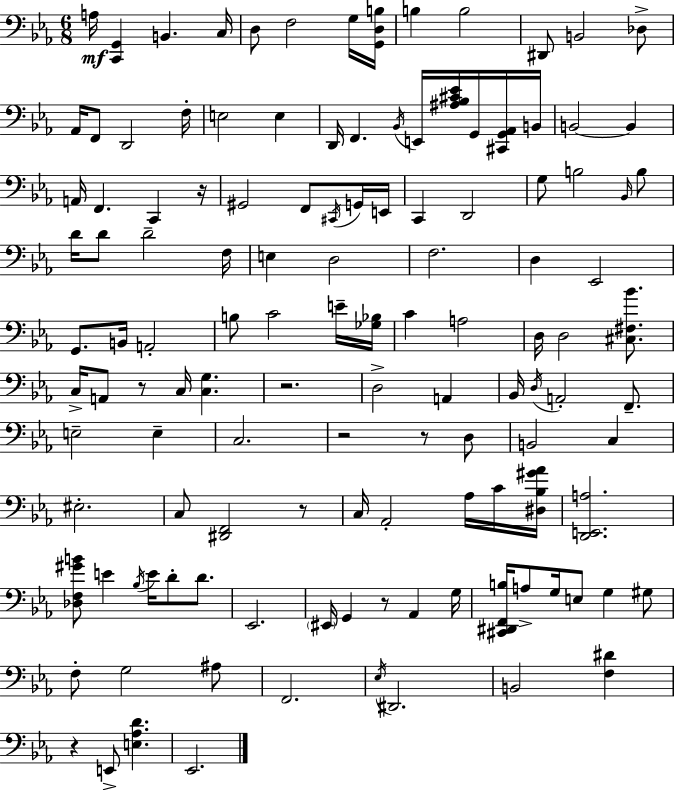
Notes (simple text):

A3/s [C2,G2]/q B2/q. C3/s D3/e F3/h G3/s [G2,D3,B3]/s B3/q B3/h D#2/e B2/h Db3/e Ab2/s F2/e D2/h F3/s E3/h E3/q D2/s F2/q. {Bb2/s} E2/s [A#3,Bb3,C#4,Eb4]/s G2/s [C#2,G2,Ab2]/s B2/s B2/h B2/q A2/s F2/q. C2/q R/s G#2/h F2/e {C#2/s} G2/s E2/s C2/q D2/h G3/e B3/h {Bb2/s} B3/e D4/s D4/e D4/h F3/s E3/q D3/h F3/h. D3/q Eb2/h G2/e. B2/s A2/h B3/e C4/h E4/s [Gb3,Bb3]/s C4/q A3/h D3/s D3/h [C#3,F#3,Bb4]/e. C3/s A2/e R/e C3/s [C3,G3]/q. R/h. D3/h A2/q Bb2/s {D3/s} A2/h F2/e. E3/h E3/q C3/h. R/h R/e D3/e B2/h C3/q E#3/h. C3/e [D#2,F2]/h R/e C3/s Ab2/h Ab3/s C4/s [D#3,Bb3,G#4,Ab4]/s [D2,E2,A3]/h. [Db3,F3,G#4,B4]/e E4/q {Bb3/s} E4/s D4/e D4/e. Eb2/h. E#2/s G2/q R/e Ab2/q G3/s [C#2,D#2,F2,B3]/s A3/e G3/s E3/e G3/q G#3/e F3/e G3/h A#3/e F2/h. {Eb3/s} D#2/h. B2/h [F3,D#4]/q R/q E2/e [E3,Ab3,D4]/q. Eb2/h.